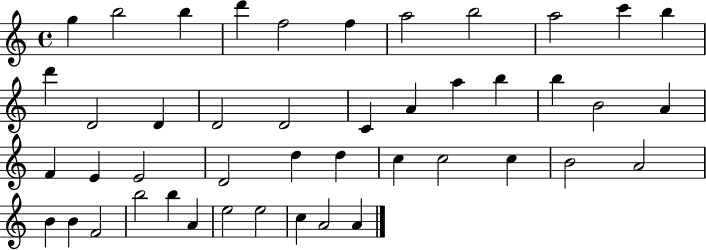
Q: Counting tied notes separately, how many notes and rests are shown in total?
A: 45